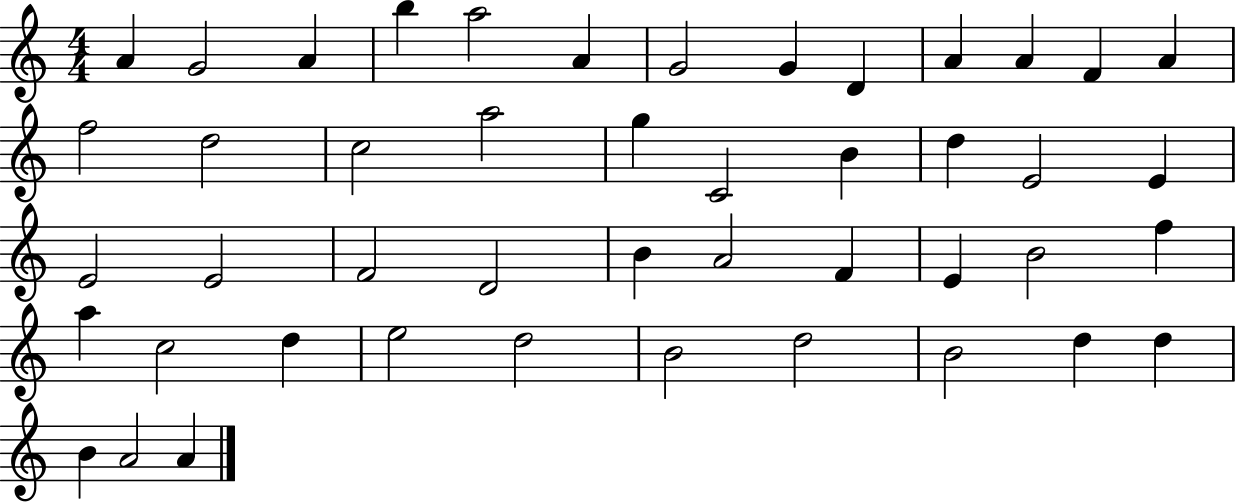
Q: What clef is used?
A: treble